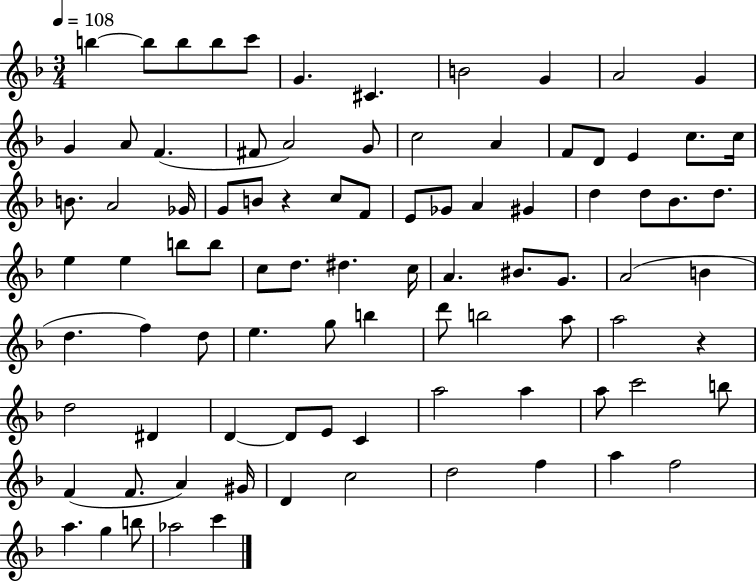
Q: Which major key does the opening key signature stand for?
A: F major